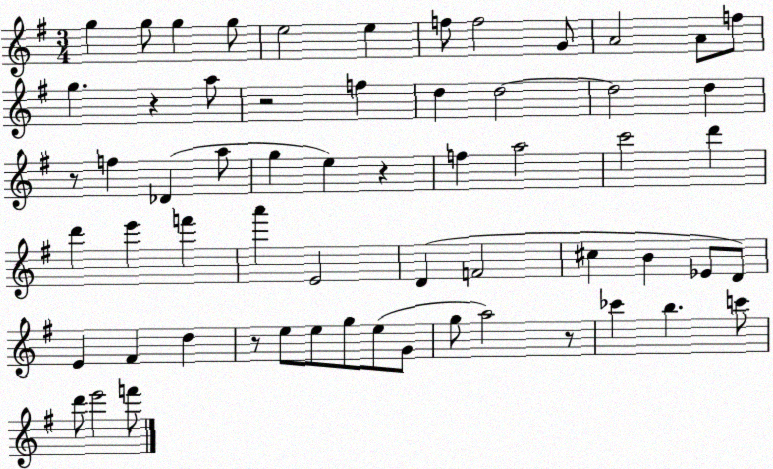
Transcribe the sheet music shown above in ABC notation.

X:1
T:
M:3/4
L:1/8
K:G
g2 g g2 g | e4 e2 | =f =f4 G | A4 A =f |
g3 z2 a | z4 =f2 | d2 d4- | d4 d2 |
z =f2 (_D2 a | g2 e2) z2 | =f2 a4 | c'4 d'2 |
d'2 e'2 =f'2 | a'2 E4 | (D2 =F4 | ^c2 B2 _E D) |
E2 F2 d2 | z e e g (e G | g a4) z | _c'2 b3 =c' |
d' e'4 =f' |]